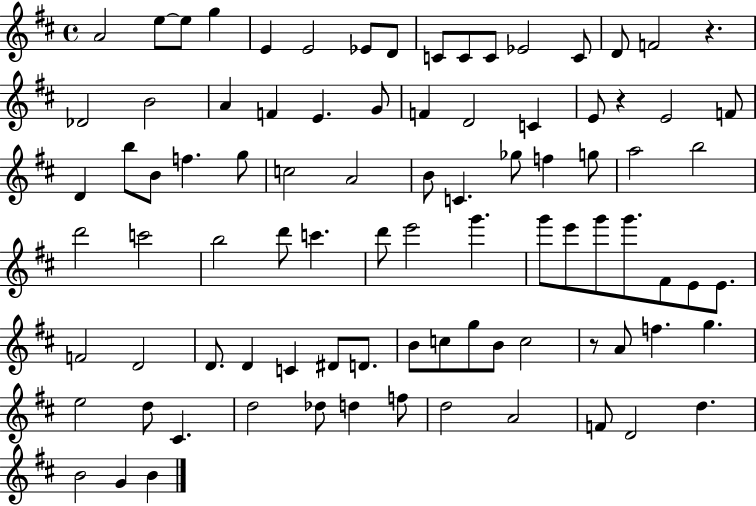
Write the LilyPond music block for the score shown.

{
  \clef treble
  \time 4/4
  \defaultTimeSignature
  \key d \major
  a'2 e''8~ e''8 g''4 | e'4 e'2 ees'8 d'8 | c'8 c'8 c'8 ees'2 c'8 | d'8 f'2 r4. | \break des'2 b'2 | a'4 f'4 e'4. g'8 | f'4 d'2 c'4 | e'8 r4 e'2 f'8 | \break d'4 b''8 b'8 f''4. g''8 | c''2 a'2 | b'8 c'4. ges''8 f''4 g''8 | a''2 b''2 | \break d'''2 c'''2 | b''2 d'''8 c'''4. | d'''8 e'''2 g'''4. | g'''8 e'''8 g'''8 g'''8. fis'8 e'8 e'8. | \break f'2 d'2 | d'8. d'4 c'4 dis'8 d'8. | b'8 c''8 g''8 b'8 c''2 | r8 a'8 f''4. g''4. | \break e''2 d''8 cis'4. | d''2 des''8 d''4 f''8 | d''2 a'2 | f'8 d'2 d''4. | \break b'2 g'4 b'4 | \bar "|."
}